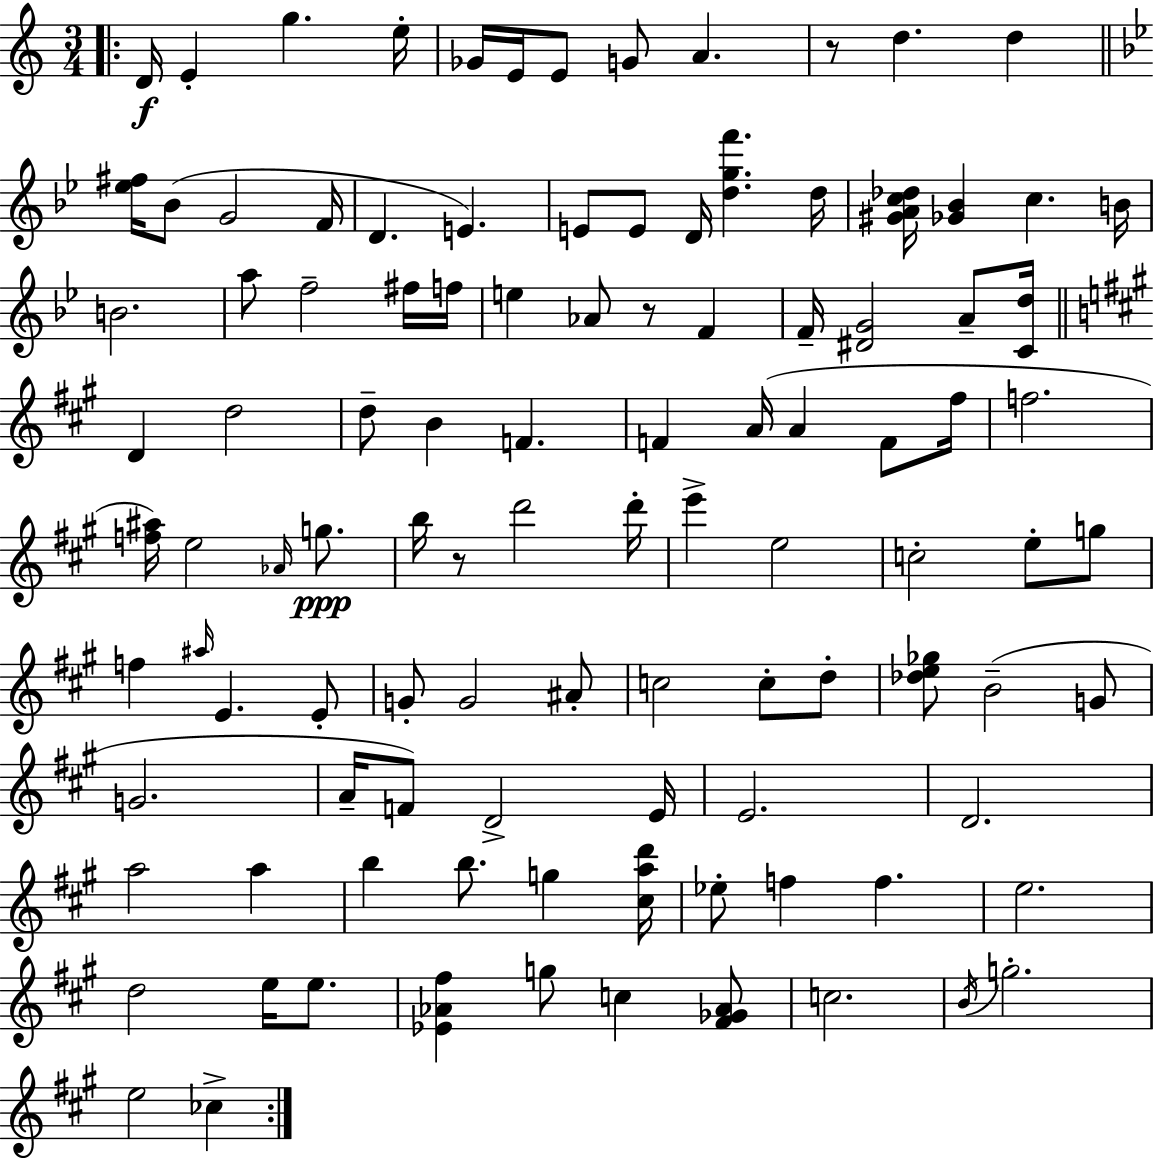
D4/s E4/q G5/q. E5/s Gb4/s E4/s E4/e G4/e A4/q. R/e D5/q. D5/q [Eb5,F#5]/s Bb4/e G4/h F4/s D4/q. E4/q. E4/e E4/e D4/s [D5,G5,F6]/q. D5/s [G#4,A4,C5,Db5]/s [Gb4,Bb4]/q C5/q. B4/s B4/h. A5/e F5/h F#5/s F5/s E5/q Ab4/e R/e F4/q F4/s [D#4,G4]/h A4/e [C4,D5]/s D4/q D5/h D5/e B4/q F4/q. F4/q A4/s A4/q F4/e F#5/s F5/h. [F5,A#5]/s E5/h {Ab4/s} G5/e. B5/s R/e D6/h D6/s E6/q E5/h C5/h E5/e G5/e F5/q {A#5/s} E4/q. E4/e G4/e G4/h A#4/e C5/h C5/e D5/e [Db5,E5,Gb5]/e B4/h G4/e G4/h. A4/s F4/e D4/h E4/s E4/h. D4/h. A5/h A5/q B5/q B5/e. G5/q [C#5,A5,D6]/s Eb5/e F5/q F5/q. E5/h. D5/h E5/s E5/e. [Eb4,Ab4,F#5]/q G5/e C5/q [F#4,Gb4,Ab4]/e C5/h. {B4/s} G5/h. E5/h Cb5/q